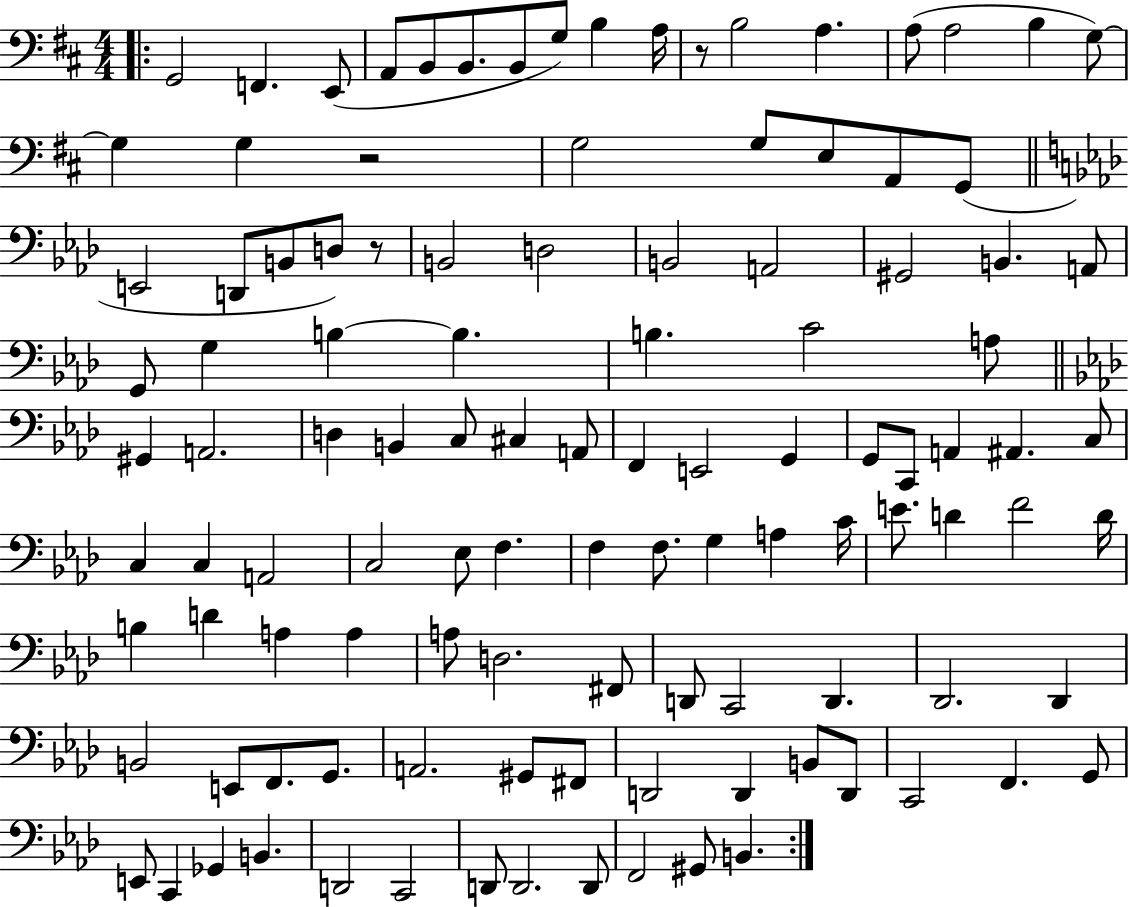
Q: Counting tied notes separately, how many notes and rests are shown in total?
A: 112